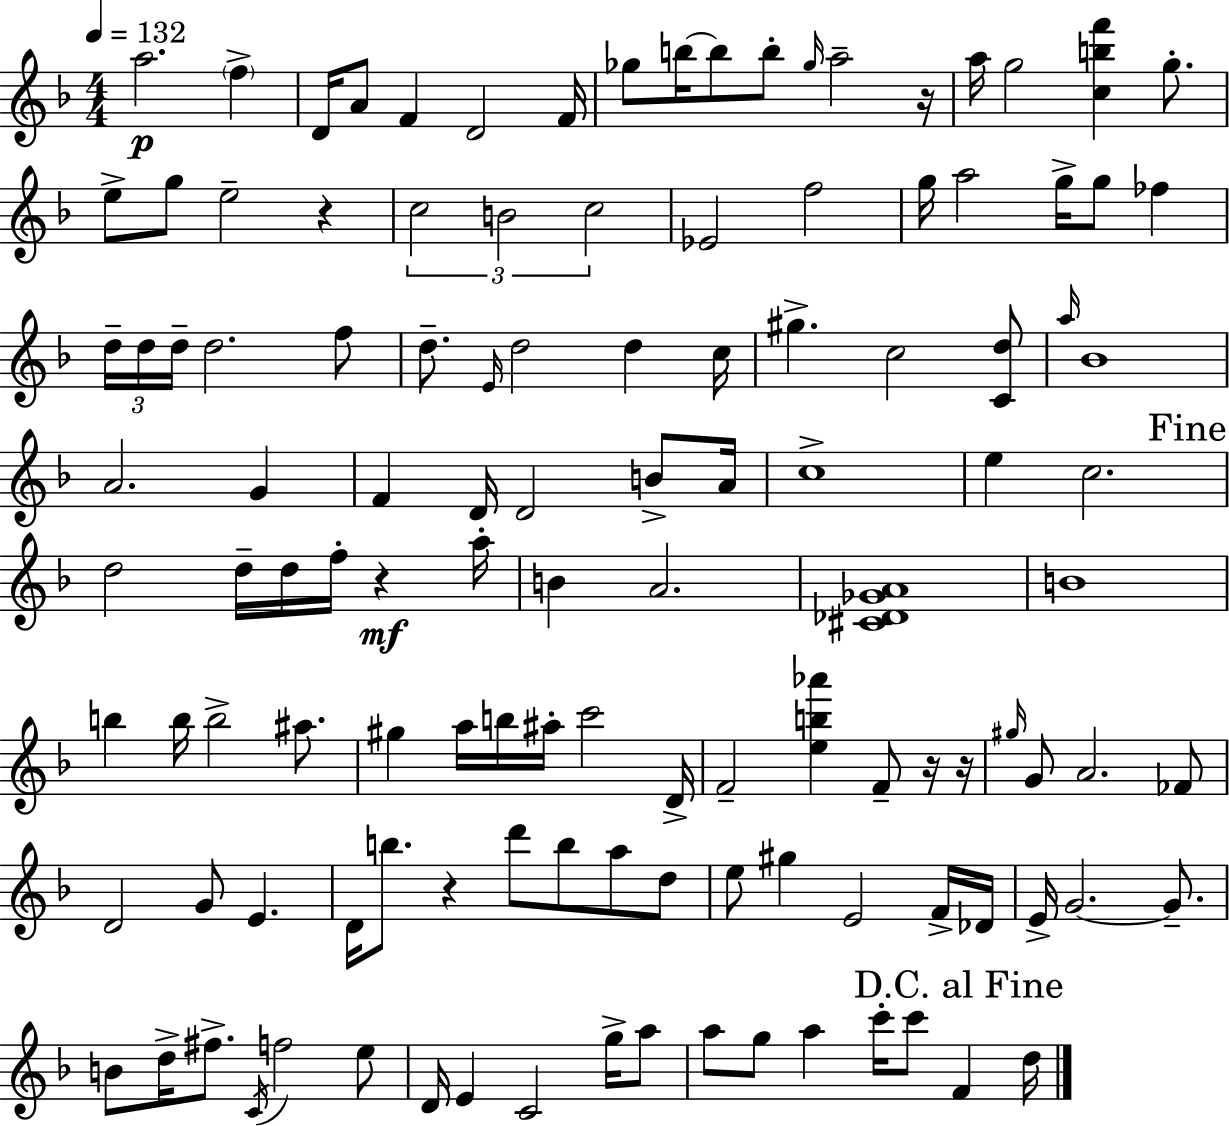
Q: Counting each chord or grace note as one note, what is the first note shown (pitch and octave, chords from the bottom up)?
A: A5